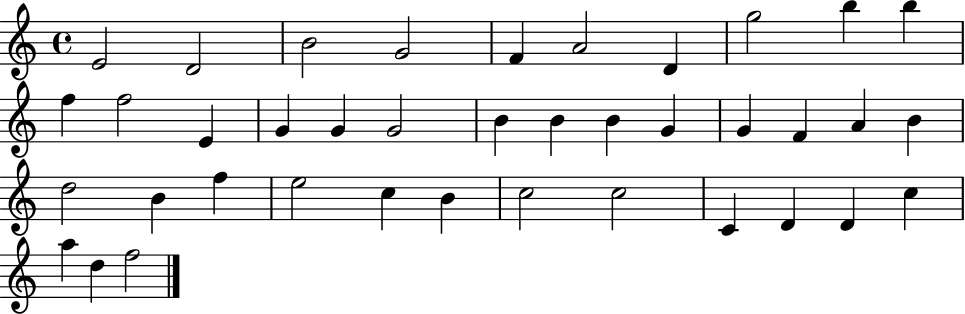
E4/h D4/h B4/h G4/h F4/q A4/h D4/q G5/h B5/q B5/q F5/q F5/h E4/q G4/q G4/q G4/h B4/q B4/q B4/q G4/q G4/q F4/q A4/q B4/q D5/h B4/q F5/q E5/h C5/q B4/q C5/h C5/h C4/q D4/q D4/q C5/q A5/q D5/q F5/h